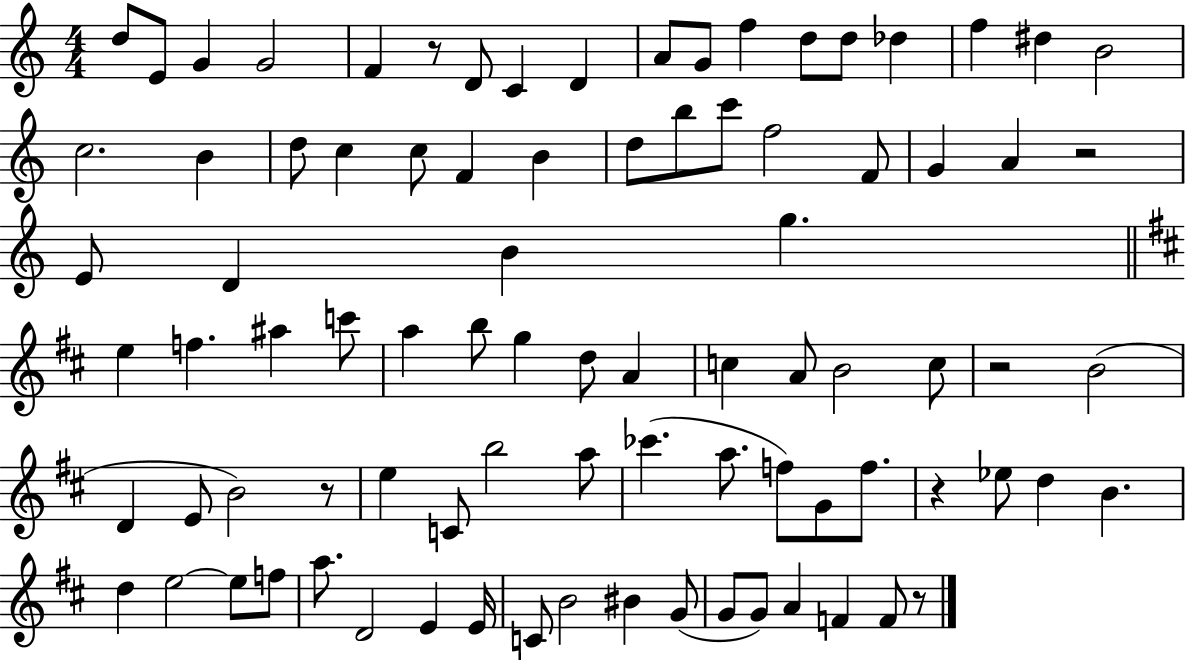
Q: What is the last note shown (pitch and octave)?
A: F4